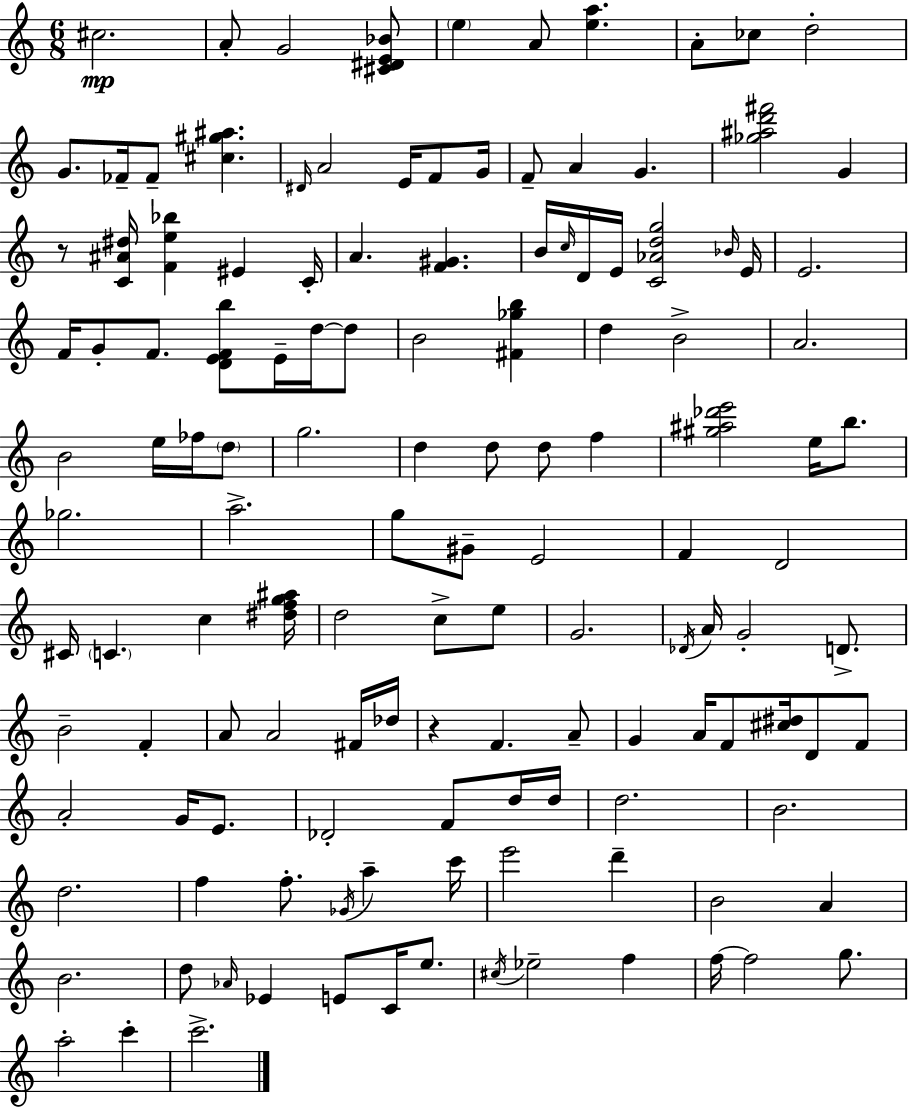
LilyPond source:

{
  \clef treble
  \numericTimeSignature
  \time 6/8
  \key c \major
  cis''2.\mp | a'8-. g'2 <cis' dis' e' bes'>8 | \parenthesize e''4 a'8 <e'' a''>4. | a'8-. ces''8 d''2-. | \break g'8. fes'16-- fes'8-- <cis'' gis'' ais''>4. | \grace { dis'16 } a'2 e'16 f'8 g'16 | f'8-- a'4 g'4. | <ges'' ais'' d''' fis'''>2 g'4 | \break r8 <c' ais' dis''>16 <f' e'' bes''>4 eis'4 c'16-. | a'4. <f' gis'>4. | b'16 \grace { c''16 } d'16 e'16 <c' aes' d'' g''>2 \grace { bes'16 } e'16 | e'2. | \break f'16 g'8-. f'8. <d' e' f' b''>8 e'16-- d''16~ d''8 | b'2 <fis' ges'' b''>4 | d''4 b'2-> | a'2. | \break b'2 e''16 fes''16 \parenthesize d''8 | g''2. | d''4 d''8 d''8 f''4 | <gis'' ais'' des''' e'''>2 e''16 b''8. | \break ges''2. | a''2.-> | g''8 gis'8-- e'2 | f'4 d'2 | \break cis'16 \parenthesize c'4. c''4 <dis'' f'' g'' ais''>16 | d''2 c''8-> e''8 | g'2. | \acciaccatura { des'16 } a'16 g'2-. d'8.-> | \break b'2-- f'4-. | a'8 a'2 fis'16 des''16 | r4 f'4. a'8-- | g'4 a'16 f'8 <cis'' dis''>16 d'8 f'8 | \break a'2-. g'16 e'8. | des'2-. f'8 d''16 d''16 | d''2. | b'2. | \break d''2. | f''4 f''8.-. \acciaccatura { ges'16 } a''4-- c'''16 | e'''2 d'''4-- | b'2 a'4 | \break b'2. | d''8 \grace { aes'16 } ees'4 e'8 c'16 e''8. | \acciaccatura { cis''16 } ees''2-- f''4 | f''16~ f''2 g''8. | \break a''2-. c'''4-. | c'''2.-> | \bar "|."
}